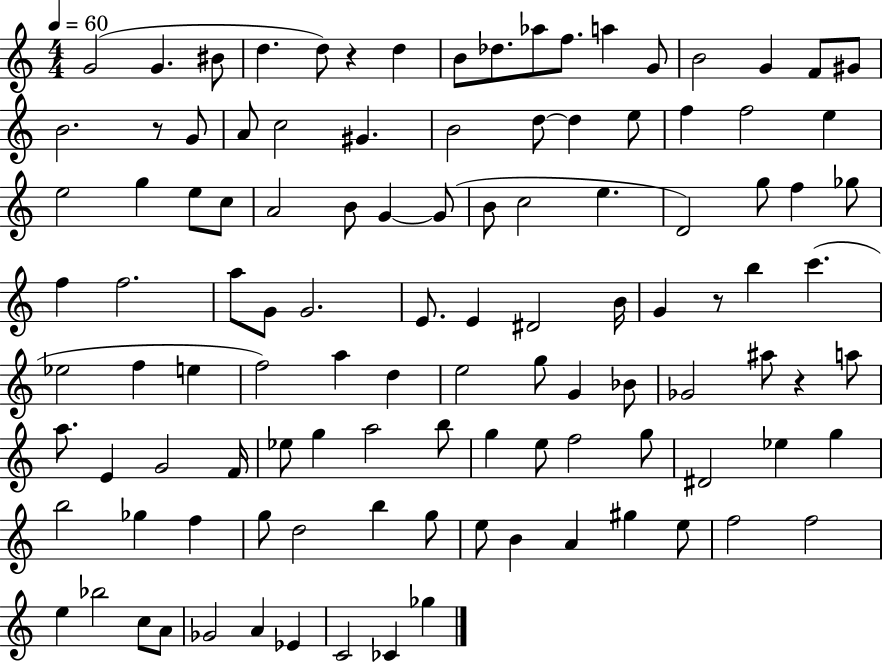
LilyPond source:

{
  \clef treble
  \numericTimeSignature
  \time 4/4
  \key c \major
  \tempo 4 = 60
  g'2( g'4. bis'8 | d''4. d''8) r4 d''4 | b'8 des''8. aes''8 f''8. a''4 g'8 | b'2 g'4 f'8 gis'8 | \break b'2. r8 g'8 | a'8 c''2 gis'4. | b'2 d''8~ d''4 e''8 | f''4 f''2 e''4 | \break e''2 g''4 e''8 c''8 | a'2 b'8 g'4~ g'8( | b'8 c''2 e''4. | d'2) g''8 f''4 ges''8 | \break f''4 f''2. | a''8 g'8 g'2. | e'8. e'4 dis'2 b'16 | g'4 r8 b''4 c'''4.( | \break ees''2 f''4 e''4 | f''2) a''4 d''4 | e''2 g''8 g'4 bes'8 | ges'2 ais''8 r4 a''8 | \break a''8. e'4 g'2 f'16 | ees''8 g''4 a''2 b''8 | g''4 e''8 f''2 g''8 | dis'2 ees''4 g''4 | \break b''2 ges''4 f''4 | g''8 d''2 b''4 g''8 | e''8 b'4 a'4 gis''4 e''8 | f''2 f''2 | \break e''4 bes''2 c''8 a'8 | ges'2 a'4 ees'4 | c'2 ces'4 ges''4 | \bar "|."
}